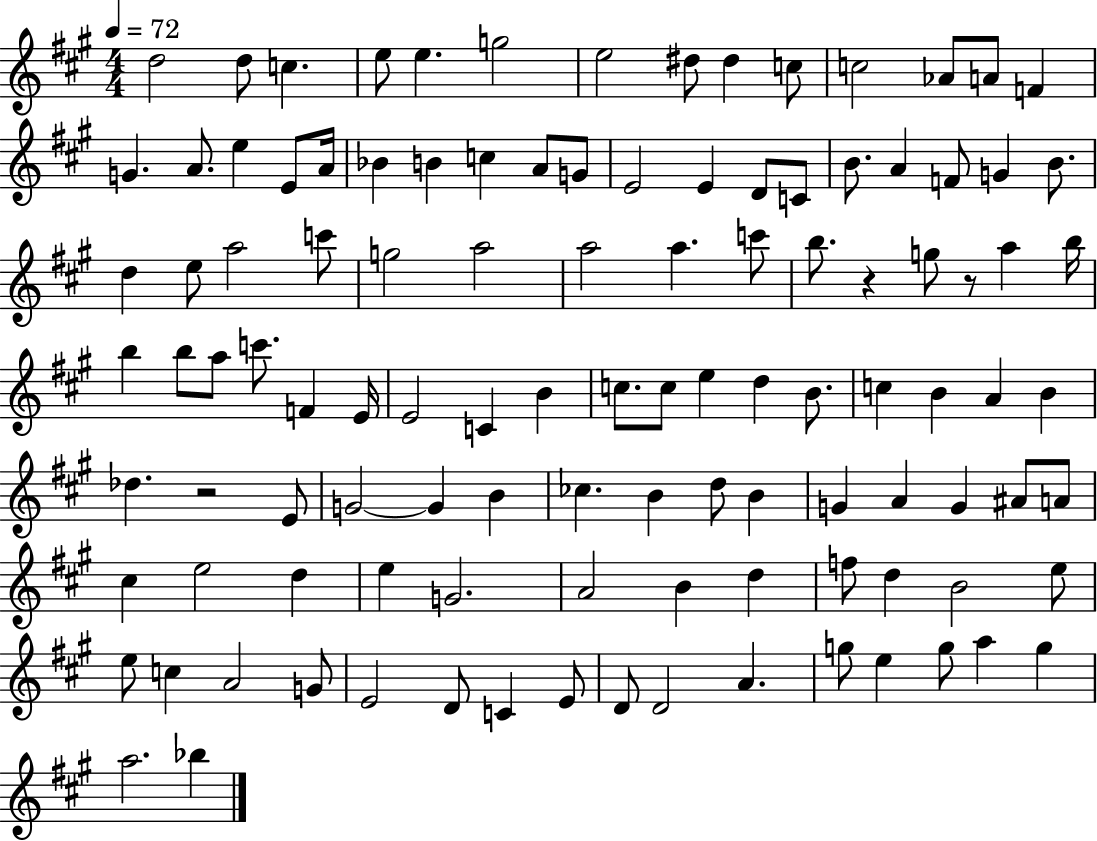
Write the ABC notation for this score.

X:1
T:
M:4/4
L:1/8
Q:1/4=72
K:A
d4 d =c3 | e e3 =g4 | e4 ^d ^d2 =c | =c4 _A =A =F2 |
=G3 A3/2 e2 E A/2 | _B2 =B2 =c2 A =G | E4 E2 D =C | B3/2 A2 =F =G2 B3/2 |
d2 e a4 =c' | =g4 a4 | a4 a3 =c' | b3/2 z2 =g z a2 b/2 |
b2 b a =c'3/2 =F2 E/2 | E4 =C2 B2 | =c3/2 =c e2 d2 B3/2 | =c2 B2 A2 B2 |
_d3 z4 E | =G4- =G2 B2 | _c3 B2 d B2 | =G2 A2 =G2 ^A =A |
c2 e4 d2 | e2 =G6 | A4 B2 d2 | =f d2 B4 e |
e =c2 A4 =G | E4 D =C2 E | D D4 A3 | =g e2 =g a2 =g2 |
a6 _b2 |]